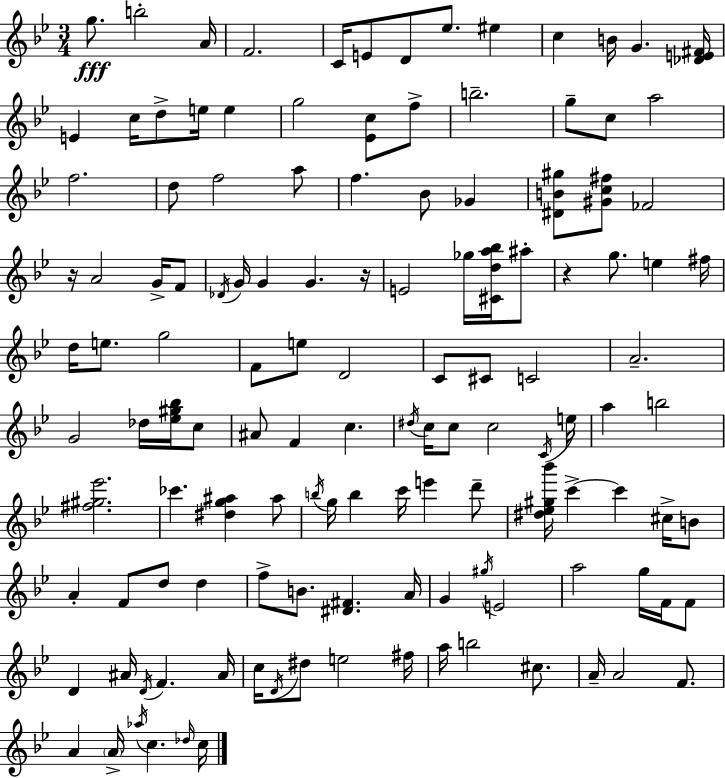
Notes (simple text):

G5/e. B5/h A4/s F4/h. C4/s E4/e D4/e Eb5/e. E#5/q C5/q B4/s G4/q. [Db4,E4,F#4]/s E4/q C5/s D5/e E5/s E5/q G5/h [Eb4,C5]/e F5/e B5/h. G5/e C5/e A5/h F5/h. D5/e F5/h A5/e F5/q. Bb4/e Gb4/q [D#4,B4,G#5]/e [G#4,C5,F#5]/e Fb4/h R/s A4/h G4/s F4/e {Db4/s} G4/s G4/q G4/q. R/s E4/h Gb5/s [C#4,D5,A5,Bb5]/s A#5/e R/q G5/e. E5/q F#5/s D5/s E5/e. G5/h F4/e E5/e D4/h C4/e C#4/e C4/h A4/h. G4/h Db5/s [Eb5,G#5,Bb5]/s C5/e A#4/e F4/q C5/q. {D#5/s} C5/s C5/e C5/h {C4/s} E5/s A5/q B5/h [F#5,G#5,Eb6]/h. Cb6/q. [D#5,G5,A#5]/q A#5/e {B5/s} G5/s B5/q C6/s E6/q D6/e [D#5,Eb5,G#5,Bb6]/s C6/q C6/q C#5/s B4/e A4/q F4/e D5/e D5/q F5/e B4/e. [D#4,F#4]/q. A4/s G4/q {G#5/s} E4/h A5/h G5/s F4/s F4/e D4/q A#4/s {D4/s} F4/q. A#4/s C5/s {D4/s} D#5/e E5/h F#5/s A5/s B5/h C#5/e. A4/s A4/h F4/e. A4/q A4/s {Ab5/s} C5/q. {Db5/s} C5/s